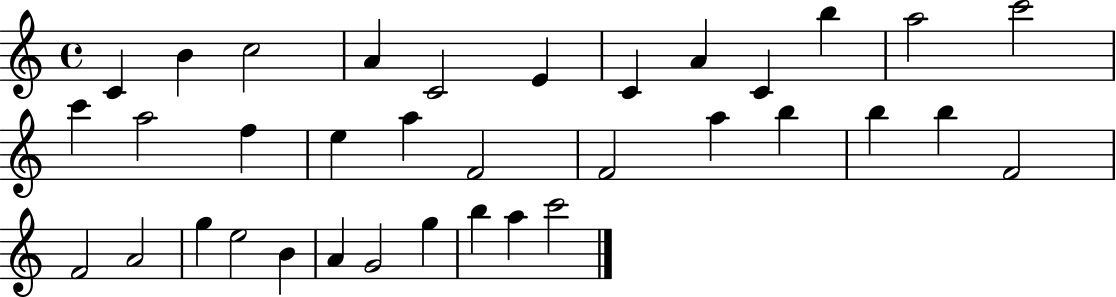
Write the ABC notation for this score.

X:1
T:
M:C
L:1/8
K:C
C2 B2 c4 | A2 C4 E2 | C2 A2 C2 b2 | a4 c'4 |
c'2 a4 f2 | e2 a2 F4 | F4 a2 b2 | b2 b2 F4 |
F4 A4 | g2 e4 B2 | A2 G4 g2 | b2 a2 c'4 |]